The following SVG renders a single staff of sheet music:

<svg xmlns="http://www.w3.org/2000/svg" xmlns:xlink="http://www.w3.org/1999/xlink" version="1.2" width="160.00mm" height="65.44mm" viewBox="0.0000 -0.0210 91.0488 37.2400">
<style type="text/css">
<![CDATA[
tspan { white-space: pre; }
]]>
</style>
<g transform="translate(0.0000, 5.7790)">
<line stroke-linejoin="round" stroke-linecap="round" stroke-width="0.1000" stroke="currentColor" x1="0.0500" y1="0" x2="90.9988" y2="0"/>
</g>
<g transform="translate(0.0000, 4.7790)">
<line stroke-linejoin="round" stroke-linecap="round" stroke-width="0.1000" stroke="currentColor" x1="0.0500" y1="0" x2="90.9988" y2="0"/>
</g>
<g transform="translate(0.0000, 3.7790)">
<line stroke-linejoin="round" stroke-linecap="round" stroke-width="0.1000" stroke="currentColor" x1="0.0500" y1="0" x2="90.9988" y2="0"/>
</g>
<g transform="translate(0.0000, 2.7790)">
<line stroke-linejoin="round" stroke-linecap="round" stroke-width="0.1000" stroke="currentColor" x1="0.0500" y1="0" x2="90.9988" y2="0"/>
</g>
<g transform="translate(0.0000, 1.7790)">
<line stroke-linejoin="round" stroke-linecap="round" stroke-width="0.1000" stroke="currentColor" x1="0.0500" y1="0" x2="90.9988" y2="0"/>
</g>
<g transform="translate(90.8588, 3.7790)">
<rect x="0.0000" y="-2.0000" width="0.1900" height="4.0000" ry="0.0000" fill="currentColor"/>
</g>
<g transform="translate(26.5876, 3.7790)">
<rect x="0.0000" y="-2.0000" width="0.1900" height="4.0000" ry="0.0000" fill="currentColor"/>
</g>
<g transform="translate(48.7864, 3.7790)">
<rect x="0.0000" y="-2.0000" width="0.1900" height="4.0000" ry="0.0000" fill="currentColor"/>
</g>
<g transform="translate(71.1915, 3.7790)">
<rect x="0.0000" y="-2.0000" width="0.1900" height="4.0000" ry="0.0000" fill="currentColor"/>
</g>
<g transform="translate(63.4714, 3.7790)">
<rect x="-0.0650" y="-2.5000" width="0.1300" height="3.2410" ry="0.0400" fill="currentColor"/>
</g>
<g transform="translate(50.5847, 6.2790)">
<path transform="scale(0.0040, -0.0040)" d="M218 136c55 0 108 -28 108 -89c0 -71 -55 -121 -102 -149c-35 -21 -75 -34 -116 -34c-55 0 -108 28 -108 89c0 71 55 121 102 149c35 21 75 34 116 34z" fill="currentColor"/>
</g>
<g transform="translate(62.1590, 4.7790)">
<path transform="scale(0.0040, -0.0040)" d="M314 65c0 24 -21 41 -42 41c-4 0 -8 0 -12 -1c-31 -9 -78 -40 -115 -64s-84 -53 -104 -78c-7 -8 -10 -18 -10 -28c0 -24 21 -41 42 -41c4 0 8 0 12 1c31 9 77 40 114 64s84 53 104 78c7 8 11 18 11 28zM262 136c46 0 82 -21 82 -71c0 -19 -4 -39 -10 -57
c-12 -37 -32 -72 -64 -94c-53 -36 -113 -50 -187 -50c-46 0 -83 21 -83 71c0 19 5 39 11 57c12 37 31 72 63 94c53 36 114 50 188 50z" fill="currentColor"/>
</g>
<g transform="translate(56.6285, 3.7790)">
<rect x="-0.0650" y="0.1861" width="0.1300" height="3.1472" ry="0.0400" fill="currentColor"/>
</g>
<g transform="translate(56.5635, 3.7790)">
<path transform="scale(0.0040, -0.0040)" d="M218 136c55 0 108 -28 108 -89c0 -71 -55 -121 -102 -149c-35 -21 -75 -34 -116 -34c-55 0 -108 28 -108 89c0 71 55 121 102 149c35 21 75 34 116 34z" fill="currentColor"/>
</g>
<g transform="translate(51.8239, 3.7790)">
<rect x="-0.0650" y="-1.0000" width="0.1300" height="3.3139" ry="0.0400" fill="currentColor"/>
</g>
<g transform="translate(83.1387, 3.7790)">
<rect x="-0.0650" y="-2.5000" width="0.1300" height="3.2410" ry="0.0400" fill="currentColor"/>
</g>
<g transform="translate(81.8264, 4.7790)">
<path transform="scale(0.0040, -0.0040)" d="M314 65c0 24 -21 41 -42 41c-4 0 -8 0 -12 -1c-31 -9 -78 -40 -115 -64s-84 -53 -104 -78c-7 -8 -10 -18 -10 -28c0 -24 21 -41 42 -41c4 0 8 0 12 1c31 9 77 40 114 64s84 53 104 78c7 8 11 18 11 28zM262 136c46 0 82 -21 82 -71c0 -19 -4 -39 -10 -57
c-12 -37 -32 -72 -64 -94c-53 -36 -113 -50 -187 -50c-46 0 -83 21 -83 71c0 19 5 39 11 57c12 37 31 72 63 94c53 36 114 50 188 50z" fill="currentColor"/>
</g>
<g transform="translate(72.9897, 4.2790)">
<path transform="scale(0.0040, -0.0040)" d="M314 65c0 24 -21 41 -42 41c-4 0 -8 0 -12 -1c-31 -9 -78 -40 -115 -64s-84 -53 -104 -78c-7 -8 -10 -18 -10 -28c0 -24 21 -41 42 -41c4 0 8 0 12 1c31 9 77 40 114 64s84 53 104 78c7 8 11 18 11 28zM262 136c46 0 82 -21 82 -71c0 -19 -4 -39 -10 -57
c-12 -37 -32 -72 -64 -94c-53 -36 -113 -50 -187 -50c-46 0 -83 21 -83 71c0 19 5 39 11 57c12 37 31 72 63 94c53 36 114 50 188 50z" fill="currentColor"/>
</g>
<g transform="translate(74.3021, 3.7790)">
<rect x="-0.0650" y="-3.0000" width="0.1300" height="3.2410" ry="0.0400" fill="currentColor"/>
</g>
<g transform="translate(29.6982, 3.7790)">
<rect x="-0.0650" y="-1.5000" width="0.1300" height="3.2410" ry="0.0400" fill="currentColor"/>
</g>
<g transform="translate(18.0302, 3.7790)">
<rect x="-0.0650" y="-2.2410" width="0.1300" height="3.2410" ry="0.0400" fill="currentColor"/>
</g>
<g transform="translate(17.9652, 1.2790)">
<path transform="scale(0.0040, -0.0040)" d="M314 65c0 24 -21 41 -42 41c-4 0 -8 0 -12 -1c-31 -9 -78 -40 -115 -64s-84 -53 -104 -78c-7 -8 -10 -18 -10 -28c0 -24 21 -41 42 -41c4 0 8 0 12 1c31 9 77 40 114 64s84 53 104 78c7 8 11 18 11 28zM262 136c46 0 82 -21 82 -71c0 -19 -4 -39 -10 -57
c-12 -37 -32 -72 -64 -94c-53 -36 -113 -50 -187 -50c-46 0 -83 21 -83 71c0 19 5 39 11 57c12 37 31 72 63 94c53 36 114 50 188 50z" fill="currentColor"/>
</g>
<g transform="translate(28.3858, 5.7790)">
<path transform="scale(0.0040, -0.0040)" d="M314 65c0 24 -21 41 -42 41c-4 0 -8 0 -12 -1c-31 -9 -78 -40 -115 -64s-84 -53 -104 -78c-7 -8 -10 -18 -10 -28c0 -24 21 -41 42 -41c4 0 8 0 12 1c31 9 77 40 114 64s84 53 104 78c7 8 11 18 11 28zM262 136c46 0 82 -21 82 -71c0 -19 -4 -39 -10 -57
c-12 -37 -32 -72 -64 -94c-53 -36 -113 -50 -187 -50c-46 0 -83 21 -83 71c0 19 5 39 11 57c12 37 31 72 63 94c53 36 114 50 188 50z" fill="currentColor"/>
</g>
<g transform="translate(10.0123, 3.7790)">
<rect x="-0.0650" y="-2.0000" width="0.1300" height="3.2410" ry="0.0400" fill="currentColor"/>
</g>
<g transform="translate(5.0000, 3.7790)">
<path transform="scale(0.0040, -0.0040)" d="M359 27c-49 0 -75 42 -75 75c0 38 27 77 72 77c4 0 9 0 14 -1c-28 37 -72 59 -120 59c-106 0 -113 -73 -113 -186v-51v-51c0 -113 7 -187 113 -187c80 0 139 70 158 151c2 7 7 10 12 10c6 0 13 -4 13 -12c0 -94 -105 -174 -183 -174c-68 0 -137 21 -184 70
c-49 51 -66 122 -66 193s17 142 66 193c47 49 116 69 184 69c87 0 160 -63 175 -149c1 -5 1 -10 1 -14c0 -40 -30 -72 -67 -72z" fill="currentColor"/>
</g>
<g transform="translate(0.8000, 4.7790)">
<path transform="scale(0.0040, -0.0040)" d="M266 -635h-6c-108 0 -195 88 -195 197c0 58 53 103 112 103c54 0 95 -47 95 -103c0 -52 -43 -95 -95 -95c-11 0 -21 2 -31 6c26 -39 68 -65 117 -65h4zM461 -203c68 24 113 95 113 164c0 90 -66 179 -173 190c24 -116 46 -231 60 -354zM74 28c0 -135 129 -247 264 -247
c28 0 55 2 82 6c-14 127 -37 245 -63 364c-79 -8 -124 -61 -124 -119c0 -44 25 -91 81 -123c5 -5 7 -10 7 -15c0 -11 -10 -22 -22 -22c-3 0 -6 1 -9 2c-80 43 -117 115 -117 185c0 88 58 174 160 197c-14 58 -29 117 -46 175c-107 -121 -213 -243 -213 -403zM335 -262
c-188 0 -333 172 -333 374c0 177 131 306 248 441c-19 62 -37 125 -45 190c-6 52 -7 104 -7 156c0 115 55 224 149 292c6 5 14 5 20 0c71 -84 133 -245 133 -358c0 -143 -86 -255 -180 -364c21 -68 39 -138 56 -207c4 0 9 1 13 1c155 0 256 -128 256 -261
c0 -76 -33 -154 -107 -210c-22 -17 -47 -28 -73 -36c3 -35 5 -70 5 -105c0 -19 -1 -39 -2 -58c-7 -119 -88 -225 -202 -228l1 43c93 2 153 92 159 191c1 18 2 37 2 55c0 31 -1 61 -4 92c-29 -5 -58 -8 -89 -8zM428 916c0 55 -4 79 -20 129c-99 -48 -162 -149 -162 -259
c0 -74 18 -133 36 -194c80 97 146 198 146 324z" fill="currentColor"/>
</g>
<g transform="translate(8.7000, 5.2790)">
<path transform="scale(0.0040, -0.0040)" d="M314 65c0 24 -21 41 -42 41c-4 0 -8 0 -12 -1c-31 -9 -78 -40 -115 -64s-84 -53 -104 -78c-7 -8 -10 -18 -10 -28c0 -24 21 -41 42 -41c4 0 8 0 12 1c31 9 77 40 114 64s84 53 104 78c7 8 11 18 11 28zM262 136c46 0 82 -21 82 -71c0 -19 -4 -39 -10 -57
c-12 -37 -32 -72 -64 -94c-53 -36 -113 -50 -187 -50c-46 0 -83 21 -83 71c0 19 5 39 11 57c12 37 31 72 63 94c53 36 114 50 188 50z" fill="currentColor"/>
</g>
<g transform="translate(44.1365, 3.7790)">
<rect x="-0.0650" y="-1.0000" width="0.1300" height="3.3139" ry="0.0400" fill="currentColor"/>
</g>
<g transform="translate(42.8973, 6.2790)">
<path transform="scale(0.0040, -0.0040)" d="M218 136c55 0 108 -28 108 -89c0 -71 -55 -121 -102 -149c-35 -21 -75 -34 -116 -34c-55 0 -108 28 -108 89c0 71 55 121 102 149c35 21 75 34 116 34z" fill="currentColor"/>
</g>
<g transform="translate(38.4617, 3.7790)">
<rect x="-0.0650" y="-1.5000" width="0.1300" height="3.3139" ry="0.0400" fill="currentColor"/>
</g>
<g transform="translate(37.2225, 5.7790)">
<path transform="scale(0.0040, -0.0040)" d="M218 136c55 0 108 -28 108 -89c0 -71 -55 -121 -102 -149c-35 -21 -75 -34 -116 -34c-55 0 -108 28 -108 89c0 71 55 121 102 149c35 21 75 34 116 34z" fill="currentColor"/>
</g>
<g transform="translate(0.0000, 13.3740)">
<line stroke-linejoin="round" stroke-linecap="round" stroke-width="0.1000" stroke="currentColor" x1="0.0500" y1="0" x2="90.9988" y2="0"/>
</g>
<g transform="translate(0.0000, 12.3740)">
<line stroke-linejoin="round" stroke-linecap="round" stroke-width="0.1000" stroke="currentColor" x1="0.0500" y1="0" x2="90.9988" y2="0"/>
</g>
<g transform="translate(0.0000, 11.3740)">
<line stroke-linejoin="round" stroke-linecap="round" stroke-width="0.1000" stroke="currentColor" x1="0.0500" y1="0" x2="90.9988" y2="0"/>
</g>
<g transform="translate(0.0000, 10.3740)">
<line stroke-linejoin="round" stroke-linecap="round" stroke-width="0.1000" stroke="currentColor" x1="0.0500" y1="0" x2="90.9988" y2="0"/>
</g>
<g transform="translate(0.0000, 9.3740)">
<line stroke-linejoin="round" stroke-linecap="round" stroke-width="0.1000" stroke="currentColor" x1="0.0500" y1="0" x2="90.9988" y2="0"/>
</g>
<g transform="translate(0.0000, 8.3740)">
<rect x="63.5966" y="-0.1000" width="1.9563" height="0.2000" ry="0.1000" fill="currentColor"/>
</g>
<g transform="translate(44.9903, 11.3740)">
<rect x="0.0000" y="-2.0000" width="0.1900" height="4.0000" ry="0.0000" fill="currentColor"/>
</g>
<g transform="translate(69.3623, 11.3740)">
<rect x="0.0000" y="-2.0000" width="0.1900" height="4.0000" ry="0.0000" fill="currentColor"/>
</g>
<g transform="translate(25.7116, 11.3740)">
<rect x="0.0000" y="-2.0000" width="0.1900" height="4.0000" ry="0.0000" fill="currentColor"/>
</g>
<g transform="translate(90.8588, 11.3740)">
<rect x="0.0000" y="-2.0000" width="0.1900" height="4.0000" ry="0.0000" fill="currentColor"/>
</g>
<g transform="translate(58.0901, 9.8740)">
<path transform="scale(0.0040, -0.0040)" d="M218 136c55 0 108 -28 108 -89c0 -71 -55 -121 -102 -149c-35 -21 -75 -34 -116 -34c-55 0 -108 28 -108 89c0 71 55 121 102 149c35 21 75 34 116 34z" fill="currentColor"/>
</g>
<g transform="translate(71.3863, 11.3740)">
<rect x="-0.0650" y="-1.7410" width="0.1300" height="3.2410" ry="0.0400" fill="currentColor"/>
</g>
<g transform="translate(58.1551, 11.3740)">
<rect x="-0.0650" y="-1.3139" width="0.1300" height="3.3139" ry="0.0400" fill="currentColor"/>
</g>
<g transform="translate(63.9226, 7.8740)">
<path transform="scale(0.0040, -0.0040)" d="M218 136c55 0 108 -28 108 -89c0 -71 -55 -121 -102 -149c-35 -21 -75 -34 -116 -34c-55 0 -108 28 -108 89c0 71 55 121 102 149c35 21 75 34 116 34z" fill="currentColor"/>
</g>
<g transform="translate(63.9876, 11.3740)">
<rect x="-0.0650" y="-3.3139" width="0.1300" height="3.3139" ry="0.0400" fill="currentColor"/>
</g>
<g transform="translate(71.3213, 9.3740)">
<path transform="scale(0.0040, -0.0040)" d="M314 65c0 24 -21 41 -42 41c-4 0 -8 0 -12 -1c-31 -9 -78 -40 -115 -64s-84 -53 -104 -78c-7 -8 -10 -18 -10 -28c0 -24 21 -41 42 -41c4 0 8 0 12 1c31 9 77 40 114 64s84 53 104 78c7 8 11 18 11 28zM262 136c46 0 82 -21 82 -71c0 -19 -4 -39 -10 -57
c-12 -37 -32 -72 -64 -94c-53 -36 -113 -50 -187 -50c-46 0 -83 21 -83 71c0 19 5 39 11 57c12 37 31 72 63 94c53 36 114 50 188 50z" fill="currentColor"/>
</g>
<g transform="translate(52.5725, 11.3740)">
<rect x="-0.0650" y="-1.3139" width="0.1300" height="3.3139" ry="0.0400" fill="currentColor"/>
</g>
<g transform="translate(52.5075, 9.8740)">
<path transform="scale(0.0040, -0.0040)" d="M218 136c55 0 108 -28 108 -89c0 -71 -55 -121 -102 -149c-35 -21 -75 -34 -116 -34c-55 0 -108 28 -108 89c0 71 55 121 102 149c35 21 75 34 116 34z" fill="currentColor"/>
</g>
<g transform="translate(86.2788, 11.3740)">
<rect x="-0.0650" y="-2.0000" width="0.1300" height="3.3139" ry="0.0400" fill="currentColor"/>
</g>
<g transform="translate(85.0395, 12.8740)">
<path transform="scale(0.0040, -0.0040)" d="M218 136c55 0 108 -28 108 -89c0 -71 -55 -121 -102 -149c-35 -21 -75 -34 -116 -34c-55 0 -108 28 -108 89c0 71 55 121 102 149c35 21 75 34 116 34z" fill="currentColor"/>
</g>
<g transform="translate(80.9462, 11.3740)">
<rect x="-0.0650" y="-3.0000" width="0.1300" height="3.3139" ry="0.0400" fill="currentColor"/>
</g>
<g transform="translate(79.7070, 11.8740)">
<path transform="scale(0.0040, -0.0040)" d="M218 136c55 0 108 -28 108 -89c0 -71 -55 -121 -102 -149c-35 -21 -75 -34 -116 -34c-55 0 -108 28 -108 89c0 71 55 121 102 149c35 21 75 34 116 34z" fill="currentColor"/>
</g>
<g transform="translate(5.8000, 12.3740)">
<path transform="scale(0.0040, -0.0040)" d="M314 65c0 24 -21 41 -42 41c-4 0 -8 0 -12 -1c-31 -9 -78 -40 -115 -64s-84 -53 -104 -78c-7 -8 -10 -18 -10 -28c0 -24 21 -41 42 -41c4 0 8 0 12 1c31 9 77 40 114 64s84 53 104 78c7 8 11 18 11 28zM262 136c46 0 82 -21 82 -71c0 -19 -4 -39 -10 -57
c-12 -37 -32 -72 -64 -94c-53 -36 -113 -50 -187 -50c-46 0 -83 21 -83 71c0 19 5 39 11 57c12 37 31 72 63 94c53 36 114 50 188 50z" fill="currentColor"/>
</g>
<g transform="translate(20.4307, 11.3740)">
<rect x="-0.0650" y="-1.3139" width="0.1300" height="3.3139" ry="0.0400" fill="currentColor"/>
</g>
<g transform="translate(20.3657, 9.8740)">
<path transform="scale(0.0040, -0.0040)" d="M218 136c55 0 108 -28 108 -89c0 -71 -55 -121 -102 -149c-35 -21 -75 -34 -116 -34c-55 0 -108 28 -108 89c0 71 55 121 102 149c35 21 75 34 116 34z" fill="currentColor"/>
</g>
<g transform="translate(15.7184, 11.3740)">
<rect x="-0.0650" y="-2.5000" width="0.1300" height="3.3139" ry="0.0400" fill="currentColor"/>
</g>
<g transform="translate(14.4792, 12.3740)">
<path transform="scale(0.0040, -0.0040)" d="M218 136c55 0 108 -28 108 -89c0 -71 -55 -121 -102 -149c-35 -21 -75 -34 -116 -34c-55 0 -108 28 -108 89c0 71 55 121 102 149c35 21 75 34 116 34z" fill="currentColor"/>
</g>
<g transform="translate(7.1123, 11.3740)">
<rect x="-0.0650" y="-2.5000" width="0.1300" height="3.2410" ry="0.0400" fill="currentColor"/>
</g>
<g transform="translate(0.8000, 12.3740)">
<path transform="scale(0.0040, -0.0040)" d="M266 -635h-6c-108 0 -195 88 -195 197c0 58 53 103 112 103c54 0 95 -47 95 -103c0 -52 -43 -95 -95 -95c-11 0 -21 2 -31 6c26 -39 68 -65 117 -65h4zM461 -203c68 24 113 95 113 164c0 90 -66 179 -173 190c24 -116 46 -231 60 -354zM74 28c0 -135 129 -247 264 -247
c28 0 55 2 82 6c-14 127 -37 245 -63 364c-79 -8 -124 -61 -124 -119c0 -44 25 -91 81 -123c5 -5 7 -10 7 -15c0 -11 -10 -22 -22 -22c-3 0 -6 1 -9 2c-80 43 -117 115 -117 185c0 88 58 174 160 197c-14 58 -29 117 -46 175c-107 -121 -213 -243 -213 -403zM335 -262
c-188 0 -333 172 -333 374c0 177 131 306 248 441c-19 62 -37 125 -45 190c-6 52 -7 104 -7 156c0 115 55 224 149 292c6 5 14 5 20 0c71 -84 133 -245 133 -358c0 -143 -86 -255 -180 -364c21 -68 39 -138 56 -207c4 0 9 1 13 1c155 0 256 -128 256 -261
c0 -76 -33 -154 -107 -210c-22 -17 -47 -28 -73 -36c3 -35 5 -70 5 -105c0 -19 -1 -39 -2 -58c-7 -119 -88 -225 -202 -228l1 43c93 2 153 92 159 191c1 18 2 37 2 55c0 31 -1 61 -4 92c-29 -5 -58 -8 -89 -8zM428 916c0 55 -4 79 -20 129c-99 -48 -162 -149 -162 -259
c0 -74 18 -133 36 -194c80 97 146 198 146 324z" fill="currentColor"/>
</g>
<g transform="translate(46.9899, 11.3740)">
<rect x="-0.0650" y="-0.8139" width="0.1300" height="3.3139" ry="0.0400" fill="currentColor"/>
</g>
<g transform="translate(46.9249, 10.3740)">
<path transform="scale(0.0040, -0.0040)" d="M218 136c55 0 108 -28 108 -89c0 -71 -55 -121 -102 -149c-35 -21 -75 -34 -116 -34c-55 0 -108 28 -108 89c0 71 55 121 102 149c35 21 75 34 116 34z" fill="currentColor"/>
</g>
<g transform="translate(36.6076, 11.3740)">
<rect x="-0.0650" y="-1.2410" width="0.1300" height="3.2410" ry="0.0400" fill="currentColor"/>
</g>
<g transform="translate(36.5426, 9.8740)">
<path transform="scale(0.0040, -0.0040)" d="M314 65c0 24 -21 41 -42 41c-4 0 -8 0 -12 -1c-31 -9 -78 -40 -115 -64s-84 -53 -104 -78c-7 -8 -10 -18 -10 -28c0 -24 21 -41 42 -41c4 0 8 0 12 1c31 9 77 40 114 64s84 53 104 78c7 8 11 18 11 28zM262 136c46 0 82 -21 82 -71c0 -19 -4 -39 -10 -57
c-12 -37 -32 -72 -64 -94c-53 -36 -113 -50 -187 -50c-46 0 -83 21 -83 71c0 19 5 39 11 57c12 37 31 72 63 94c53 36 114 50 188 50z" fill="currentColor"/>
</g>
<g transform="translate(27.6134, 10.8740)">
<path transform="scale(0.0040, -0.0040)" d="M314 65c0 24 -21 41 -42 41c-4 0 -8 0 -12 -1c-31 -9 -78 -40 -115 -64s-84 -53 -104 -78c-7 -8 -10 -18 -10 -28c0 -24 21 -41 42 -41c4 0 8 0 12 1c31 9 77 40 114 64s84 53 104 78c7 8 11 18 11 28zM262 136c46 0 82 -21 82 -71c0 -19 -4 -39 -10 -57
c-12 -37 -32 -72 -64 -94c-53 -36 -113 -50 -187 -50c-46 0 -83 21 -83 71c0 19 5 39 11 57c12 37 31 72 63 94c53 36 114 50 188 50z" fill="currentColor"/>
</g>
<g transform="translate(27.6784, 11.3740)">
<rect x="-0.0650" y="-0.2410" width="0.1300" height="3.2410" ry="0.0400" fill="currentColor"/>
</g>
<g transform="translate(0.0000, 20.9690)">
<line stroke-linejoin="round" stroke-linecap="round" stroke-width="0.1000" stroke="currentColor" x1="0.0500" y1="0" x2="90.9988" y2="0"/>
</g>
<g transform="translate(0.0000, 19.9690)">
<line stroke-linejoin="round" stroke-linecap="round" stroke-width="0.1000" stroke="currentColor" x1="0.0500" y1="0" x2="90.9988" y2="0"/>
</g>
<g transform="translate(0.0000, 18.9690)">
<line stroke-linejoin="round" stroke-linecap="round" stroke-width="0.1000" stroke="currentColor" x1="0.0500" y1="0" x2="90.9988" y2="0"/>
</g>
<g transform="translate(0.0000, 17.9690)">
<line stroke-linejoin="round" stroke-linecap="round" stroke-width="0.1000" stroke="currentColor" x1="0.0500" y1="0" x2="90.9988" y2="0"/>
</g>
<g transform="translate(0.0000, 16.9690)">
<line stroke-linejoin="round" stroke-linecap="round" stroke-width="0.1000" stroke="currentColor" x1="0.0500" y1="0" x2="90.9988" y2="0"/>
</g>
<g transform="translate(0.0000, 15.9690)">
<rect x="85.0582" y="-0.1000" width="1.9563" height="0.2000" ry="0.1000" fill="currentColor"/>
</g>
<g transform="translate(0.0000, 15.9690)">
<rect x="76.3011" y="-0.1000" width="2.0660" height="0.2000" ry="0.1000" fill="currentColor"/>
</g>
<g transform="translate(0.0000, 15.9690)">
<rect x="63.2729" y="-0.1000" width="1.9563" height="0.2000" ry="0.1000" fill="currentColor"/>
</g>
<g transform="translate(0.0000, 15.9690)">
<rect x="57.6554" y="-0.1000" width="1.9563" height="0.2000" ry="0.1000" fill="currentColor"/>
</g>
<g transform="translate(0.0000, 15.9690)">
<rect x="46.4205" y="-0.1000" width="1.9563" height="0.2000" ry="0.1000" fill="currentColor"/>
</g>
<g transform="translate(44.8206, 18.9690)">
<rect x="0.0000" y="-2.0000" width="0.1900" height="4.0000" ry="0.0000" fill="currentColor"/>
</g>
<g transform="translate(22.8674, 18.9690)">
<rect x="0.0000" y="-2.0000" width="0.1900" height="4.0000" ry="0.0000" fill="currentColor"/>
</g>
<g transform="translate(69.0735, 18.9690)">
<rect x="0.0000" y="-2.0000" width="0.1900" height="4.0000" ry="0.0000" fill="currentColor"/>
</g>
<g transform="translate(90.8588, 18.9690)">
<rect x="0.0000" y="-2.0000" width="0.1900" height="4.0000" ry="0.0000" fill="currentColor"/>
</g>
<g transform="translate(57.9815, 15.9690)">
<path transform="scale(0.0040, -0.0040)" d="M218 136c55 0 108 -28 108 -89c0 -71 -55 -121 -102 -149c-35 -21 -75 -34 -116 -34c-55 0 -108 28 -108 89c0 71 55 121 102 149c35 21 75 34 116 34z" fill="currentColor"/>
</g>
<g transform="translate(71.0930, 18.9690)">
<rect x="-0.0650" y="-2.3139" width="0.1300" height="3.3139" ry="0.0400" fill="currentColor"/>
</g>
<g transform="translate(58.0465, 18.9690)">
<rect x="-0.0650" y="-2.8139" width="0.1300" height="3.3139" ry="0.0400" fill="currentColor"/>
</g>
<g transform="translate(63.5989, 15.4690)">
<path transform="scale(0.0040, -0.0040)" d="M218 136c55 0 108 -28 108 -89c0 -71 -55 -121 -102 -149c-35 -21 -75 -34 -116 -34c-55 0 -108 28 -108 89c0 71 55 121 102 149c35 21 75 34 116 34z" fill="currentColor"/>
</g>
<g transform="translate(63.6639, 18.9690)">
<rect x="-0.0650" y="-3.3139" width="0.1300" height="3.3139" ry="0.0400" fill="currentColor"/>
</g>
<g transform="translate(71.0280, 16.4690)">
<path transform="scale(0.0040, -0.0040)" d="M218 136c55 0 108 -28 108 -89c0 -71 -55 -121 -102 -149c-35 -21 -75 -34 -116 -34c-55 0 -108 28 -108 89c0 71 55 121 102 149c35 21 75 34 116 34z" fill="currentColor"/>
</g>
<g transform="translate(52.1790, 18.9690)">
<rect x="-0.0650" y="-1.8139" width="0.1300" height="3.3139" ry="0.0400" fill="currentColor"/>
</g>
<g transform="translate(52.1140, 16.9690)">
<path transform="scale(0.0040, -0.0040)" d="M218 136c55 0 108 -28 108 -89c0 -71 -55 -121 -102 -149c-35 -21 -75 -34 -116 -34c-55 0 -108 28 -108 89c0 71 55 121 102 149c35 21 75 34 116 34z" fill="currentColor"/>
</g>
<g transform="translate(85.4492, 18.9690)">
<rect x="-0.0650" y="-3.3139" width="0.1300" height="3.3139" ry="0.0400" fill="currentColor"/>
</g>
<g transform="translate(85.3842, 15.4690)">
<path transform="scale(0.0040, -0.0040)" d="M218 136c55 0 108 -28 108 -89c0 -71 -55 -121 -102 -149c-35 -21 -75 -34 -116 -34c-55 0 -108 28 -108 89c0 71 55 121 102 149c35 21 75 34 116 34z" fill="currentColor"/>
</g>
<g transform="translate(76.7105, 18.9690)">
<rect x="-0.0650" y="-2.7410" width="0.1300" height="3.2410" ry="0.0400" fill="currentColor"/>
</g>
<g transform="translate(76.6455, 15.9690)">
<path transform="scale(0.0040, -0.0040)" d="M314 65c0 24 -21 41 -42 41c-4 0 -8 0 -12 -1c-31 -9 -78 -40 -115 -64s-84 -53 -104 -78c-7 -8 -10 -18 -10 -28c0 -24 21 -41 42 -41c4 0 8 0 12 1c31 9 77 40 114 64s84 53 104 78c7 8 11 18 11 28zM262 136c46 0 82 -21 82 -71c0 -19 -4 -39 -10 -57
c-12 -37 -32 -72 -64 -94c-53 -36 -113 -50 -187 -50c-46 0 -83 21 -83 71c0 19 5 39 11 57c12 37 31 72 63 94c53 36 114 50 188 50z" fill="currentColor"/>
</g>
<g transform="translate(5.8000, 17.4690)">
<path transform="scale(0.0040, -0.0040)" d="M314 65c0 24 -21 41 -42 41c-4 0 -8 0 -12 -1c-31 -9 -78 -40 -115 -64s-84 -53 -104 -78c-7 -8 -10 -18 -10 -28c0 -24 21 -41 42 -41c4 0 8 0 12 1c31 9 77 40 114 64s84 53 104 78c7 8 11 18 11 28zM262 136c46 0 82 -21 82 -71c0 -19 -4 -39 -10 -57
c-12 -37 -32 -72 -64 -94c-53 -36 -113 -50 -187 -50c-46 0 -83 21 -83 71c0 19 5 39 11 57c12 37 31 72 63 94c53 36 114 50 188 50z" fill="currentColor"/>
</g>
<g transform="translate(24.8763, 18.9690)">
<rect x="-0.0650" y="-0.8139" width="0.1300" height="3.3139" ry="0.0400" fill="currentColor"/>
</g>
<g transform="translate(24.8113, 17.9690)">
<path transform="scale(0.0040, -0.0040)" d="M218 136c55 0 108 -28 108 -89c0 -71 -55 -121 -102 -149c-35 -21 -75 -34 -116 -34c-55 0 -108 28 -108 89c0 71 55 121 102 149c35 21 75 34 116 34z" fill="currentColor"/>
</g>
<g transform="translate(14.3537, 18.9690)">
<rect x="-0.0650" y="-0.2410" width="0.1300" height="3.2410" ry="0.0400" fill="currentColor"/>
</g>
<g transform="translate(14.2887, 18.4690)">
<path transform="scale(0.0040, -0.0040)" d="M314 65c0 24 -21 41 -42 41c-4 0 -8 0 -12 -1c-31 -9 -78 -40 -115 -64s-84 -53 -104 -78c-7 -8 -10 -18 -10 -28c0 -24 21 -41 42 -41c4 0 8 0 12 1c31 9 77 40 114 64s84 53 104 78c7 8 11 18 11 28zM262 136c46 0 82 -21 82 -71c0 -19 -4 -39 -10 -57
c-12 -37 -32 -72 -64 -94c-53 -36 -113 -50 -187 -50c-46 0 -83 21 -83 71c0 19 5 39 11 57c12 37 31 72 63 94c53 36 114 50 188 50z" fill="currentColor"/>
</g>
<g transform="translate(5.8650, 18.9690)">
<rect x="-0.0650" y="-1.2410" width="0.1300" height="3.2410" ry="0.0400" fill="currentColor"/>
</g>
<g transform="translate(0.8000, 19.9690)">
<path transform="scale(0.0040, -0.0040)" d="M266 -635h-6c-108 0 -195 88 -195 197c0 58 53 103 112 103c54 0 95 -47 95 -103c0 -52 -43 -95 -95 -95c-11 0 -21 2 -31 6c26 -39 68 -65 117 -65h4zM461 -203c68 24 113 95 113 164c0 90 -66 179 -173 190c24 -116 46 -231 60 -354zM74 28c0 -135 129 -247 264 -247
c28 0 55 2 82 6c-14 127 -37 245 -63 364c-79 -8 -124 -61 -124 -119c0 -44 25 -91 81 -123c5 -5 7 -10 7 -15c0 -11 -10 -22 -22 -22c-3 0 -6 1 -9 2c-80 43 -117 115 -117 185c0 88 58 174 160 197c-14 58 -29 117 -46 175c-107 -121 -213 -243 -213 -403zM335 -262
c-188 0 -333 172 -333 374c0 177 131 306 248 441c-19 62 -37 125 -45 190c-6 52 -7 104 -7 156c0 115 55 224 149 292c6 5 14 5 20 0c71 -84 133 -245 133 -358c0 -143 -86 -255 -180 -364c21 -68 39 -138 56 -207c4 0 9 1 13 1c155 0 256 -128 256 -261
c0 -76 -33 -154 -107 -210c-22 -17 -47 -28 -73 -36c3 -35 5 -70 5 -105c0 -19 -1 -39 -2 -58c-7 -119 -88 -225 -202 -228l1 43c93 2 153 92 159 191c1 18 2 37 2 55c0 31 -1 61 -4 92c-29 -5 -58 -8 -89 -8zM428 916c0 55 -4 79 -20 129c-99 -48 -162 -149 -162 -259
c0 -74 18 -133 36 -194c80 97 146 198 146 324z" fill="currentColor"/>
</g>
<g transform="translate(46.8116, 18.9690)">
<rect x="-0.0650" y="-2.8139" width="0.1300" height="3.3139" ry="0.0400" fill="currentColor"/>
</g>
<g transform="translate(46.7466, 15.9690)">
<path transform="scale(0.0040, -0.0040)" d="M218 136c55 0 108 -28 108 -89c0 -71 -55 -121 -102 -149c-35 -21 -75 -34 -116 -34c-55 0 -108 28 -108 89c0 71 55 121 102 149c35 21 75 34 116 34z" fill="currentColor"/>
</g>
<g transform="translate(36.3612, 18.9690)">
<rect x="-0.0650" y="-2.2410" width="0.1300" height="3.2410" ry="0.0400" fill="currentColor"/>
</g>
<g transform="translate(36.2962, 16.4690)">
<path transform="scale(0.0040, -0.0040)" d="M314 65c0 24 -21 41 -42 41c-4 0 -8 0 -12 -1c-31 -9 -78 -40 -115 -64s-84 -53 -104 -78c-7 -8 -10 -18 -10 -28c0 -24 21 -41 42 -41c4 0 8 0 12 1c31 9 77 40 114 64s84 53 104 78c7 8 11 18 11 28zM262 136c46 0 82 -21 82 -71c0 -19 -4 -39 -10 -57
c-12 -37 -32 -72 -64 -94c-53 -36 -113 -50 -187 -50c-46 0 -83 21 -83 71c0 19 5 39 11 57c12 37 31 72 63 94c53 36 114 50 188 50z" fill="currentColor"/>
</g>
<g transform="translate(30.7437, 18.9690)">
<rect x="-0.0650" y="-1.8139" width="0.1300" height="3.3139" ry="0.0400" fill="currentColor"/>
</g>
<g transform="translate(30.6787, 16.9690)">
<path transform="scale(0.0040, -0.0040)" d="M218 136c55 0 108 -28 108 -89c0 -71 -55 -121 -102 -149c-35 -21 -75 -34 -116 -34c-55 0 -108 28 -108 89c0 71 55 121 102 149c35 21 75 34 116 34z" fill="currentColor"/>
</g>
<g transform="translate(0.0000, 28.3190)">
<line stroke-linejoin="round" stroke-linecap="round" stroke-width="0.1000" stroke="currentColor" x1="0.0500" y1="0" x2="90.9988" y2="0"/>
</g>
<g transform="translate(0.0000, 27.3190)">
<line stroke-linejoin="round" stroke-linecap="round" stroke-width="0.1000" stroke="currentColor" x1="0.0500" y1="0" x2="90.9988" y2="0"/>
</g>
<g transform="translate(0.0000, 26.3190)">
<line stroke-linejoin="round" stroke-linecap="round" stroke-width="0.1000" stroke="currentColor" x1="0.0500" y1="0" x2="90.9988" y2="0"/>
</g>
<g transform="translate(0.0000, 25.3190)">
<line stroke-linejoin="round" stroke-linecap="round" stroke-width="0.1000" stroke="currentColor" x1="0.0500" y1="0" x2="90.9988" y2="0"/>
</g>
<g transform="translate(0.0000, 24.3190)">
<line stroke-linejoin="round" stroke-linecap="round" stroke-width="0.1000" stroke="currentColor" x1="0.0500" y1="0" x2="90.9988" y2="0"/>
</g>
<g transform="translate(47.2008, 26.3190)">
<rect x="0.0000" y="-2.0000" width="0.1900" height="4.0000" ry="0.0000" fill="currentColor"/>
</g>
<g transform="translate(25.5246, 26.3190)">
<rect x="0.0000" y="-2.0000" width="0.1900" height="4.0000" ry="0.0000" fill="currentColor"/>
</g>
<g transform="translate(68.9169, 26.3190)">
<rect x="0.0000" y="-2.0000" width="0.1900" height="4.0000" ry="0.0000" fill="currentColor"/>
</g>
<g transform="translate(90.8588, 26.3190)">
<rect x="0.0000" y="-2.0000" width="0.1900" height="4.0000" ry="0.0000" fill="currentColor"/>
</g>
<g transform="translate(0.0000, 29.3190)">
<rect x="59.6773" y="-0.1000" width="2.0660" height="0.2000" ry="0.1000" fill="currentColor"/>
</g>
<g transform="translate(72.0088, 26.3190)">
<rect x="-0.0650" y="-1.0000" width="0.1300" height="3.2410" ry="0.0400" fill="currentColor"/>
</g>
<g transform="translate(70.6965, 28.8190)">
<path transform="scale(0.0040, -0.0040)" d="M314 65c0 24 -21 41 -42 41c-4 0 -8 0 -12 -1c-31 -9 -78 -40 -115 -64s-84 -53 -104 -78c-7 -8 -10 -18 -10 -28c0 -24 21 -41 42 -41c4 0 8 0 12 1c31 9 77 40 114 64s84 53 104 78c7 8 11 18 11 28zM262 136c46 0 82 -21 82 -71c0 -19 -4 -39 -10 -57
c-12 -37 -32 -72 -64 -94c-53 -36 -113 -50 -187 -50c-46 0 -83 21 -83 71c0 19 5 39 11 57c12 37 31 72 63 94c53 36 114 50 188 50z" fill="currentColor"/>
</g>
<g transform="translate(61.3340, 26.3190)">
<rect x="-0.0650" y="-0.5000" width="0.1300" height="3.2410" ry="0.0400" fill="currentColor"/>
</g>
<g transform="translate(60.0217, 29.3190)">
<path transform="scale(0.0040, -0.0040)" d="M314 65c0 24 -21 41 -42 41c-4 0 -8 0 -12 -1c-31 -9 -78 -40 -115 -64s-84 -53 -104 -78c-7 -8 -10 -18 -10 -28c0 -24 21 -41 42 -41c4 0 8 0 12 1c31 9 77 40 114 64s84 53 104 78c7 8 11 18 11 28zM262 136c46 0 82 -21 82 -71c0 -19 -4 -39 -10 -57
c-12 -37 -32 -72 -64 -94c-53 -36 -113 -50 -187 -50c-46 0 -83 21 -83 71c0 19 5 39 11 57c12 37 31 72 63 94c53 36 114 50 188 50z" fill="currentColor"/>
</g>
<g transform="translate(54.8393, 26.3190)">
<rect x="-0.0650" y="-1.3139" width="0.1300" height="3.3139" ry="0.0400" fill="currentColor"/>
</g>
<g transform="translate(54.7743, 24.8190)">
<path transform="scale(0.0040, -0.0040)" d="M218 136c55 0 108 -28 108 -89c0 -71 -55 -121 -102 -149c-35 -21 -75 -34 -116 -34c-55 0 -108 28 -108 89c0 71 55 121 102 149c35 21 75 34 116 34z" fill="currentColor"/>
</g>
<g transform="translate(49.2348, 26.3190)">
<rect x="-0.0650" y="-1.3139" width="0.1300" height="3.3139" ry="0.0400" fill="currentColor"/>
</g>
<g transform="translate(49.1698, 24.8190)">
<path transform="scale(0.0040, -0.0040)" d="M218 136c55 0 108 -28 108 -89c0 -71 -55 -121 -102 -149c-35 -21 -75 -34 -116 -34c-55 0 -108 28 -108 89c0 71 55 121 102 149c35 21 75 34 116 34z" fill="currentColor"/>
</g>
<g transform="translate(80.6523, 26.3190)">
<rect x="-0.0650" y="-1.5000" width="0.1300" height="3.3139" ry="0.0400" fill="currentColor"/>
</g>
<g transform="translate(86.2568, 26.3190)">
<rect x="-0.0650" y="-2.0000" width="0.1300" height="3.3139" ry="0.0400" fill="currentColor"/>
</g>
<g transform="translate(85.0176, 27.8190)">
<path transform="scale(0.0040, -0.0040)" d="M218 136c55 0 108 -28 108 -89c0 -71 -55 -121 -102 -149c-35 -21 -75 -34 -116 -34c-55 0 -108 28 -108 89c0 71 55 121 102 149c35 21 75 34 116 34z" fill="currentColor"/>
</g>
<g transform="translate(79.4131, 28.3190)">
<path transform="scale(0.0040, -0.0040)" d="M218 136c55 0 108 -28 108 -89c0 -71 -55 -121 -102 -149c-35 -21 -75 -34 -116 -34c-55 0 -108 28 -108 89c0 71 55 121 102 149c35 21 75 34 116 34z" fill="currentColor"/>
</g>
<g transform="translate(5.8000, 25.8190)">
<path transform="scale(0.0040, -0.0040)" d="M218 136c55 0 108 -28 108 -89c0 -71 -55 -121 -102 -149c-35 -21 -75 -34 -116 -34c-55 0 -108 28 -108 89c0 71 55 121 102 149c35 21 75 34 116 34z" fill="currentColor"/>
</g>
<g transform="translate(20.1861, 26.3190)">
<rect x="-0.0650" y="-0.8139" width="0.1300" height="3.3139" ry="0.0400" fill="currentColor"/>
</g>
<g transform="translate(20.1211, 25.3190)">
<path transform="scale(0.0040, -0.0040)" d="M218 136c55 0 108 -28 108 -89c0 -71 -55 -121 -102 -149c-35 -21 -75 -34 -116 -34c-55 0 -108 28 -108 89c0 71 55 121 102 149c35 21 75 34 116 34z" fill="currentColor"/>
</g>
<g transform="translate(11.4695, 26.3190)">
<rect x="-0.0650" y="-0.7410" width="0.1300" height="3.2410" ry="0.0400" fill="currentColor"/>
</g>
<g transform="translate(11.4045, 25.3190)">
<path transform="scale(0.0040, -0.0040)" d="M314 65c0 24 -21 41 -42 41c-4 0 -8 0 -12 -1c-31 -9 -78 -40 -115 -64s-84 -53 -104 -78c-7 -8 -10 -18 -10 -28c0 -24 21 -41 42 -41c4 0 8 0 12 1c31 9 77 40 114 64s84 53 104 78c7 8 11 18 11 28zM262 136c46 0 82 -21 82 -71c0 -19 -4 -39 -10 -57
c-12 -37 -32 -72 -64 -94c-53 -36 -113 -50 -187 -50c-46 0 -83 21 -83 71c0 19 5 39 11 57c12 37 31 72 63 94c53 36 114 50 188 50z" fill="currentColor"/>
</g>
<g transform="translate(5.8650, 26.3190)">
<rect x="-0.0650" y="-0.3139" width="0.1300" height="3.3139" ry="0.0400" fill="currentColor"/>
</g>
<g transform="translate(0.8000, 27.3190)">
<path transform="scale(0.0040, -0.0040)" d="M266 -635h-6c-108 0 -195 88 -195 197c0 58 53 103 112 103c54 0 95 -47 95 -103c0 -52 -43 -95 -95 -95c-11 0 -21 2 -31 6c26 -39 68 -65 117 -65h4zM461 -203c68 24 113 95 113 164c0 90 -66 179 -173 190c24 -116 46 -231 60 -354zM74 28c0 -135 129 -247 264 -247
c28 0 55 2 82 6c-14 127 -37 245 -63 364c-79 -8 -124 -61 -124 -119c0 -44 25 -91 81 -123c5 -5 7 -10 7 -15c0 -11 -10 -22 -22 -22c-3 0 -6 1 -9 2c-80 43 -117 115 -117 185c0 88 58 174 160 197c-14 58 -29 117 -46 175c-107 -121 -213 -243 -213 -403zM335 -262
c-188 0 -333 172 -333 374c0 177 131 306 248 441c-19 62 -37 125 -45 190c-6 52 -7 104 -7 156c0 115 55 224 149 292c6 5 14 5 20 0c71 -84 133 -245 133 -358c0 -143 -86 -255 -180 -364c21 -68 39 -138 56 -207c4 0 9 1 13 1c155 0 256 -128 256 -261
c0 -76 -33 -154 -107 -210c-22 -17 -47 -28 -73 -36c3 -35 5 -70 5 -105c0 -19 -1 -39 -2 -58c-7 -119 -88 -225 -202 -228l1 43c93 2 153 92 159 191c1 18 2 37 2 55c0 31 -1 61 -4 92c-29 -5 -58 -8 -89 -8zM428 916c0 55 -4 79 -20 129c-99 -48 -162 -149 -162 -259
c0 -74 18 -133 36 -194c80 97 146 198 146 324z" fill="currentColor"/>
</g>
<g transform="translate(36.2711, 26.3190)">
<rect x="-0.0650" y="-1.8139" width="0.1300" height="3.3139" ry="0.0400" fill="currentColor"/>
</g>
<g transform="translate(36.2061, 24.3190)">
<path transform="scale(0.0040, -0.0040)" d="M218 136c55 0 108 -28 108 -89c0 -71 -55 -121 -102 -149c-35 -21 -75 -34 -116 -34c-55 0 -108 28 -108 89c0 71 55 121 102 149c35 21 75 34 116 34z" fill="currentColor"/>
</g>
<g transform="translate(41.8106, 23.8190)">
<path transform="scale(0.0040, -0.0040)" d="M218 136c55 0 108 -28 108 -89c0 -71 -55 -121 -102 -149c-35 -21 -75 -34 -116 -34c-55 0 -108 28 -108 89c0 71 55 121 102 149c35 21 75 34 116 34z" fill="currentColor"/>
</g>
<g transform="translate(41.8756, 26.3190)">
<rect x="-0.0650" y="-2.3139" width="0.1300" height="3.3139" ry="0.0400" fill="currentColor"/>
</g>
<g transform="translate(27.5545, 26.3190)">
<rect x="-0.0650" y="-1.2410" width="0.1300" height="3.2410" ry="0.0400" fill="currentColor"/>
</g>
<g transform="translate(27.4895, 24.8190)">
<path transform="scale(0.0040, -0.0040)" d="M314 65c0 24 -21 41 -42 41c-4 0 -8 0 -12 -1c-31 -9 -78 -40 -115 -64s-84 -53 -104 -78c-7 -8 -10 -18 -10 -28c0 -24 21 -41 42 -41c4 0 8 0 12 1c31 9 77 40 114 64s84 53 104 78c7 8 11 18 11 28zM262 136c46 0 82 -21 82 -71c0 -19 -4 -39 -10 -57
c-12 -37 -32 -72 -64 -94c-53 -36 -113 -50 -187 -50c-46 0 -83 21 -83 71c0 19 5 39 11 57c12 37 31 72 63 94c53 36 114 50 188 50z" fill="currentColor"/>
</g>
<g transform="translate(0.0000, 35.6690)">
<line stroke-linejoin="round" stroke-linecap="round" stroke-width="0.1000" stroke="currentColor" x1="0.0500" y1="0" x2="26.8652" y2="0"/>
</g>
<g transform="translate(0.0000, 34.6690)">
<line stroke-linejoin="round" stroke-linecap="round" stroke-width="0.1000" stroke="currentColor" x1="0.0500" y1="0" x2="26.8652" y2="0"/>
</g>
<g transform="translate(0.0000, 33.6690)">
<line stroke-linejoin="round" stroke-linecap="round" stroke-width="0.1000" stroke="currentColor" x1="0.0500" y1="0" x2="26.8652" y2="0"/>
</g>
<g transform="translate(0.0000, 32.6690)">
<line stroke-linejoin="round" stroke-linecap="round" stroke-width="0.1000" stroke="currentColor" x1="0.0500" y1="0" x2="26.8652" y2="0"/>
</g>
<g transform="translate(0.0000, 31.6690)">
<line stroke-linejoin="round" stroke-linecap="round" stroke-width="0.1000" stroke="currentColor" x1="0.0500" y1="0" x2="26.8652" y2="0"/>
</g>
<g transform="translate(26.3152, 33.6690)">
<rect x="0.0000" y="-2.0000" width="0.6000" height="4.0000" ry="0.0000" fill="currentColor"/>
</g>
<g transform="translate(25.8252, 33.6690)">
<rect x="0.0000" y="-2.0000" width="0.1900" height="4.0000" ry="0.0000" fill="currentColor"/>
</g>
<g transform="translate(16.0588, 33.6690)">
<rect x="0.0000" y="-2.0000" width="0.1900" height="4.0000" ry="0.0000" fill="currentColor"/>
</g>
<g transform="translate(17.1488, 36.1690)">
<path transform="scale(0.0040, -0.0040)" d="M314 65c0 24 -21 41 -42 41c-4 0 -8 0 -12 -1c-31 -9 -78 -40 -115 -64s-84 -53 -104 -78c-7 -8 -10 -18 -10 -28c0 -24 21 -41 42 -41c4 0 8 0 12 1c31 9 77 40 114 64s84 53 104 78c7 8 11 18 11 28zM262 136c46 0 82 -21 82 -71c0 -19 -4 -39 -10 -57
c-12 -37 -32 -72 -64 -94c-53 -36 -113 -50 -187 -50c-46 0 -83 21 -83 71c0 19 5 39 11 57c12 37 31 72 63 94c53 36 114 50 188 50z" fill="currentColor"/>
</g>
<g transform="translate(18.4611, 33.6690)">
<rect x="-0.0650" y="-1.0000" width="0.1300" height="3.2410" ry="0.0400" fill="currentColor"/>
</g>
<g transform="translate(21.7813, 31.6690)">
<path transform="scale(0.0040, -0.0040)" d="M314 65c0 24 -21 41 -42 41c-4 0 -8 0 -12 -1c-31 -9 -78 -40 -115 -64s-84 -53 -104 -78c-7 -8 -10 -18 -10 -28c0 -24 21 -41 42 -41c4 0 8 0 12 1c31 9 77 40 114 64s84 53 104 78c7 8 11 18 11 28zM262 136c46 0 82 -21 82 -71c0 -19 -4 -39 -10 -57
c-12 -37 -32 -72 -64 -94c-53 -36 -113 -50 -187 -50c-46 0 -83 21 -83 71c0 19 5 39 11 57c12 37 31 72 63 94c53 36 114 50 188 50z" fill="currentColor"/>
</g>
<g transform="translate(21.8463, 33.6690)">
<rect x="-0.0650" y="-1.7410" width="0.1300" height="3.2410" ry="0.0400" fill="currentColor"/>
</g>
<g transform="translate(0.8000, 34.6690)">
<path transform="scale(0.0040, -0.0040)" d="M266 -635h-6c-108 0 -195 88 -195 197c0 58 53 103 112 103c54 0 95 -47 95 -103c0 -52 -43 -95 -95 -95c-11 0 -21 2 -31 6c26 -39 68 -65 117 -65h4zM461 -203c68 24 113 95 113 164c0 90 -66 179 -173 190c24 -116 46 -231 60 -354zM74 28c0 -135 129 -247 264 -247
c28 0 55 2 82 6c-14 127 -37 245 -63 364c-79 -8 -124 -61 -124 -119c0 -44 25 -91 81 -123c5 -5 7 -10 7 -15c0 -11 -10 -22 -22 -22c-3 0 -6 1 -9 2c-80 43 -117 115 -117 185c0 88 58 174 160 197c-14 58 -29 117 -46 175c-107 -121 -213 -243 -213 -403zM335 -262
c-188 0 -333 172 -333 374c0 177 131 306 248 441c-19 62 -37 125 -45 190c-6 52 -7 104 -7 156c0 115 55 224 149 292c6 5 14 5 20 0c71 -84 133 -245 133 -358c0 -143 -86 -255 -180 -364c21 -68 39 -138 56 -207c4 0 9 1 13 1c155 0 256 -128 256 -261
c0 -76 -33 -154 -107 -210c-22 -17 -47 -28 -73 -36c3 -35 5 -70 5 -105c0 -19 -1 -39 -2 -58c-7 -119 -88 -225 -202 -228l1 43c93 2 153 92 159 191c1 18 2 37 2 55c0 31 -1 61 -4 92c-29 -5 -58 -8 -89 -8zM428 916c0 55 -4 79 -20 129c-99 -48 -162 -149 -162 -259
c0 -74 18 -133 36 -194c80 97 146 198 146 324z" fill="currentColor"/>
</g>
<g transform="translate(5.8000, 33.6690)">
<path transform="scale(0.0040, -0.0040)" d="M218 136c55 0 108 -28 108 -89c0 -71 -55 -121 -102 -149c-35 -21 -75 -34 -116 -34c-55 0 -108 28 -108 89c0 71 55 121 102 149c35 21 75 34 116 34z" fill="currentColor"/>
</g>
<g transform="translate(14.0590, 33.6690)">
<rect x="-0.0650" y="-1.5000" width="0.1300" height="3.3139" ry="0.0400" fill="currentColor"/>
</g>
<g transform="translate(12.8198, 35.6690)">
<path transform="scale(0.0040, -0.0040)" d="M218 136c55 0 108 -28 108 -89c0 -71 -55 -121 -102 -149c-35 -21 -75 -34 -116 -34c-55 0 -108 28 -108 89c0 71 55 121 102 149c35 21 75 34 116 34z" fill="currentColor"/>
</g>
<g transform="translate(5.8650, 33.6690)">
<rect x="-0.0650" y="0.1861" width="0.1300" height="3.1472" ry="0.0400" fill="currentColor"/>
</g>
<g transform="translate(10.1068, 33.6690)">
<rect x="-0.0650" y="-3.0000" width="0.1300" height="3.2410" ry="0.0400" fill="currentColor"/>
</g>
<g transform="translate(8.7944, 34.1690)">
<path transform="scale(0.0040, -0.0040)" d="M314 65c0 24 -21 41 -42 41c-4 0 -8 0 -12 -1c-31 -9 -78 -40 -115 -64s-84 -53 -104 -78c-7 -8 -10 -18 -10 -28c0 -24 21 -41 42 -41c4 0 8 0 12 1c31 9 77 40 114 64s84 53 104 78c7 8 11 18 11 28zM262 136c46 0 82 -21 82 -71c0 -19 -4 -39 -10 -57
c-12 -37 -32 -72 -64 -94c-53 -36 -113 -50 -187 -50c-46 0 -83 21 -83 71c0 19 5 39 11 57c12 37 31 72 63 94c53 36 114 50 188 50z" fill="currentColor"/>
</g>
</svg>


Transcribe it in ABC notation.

X:1
T:
M:C
L:1/8
K:C
F4 g4 | E4 E2 D2 | D2 B2 G4 | A4 G4 |
G4 G2 e2 | c4 e4 | d2 e2 e2 b2 | f4 A2 F2 |
e4 c4 | d2 f2 g4 | a2 f2 a2 b2 | g2 a4 b2 |
c2 d4 d2 | e4 f2 g2 | e2 e2 C4 | D4 E2 F2 |
B2 A4 E2 | D4 f4 |]